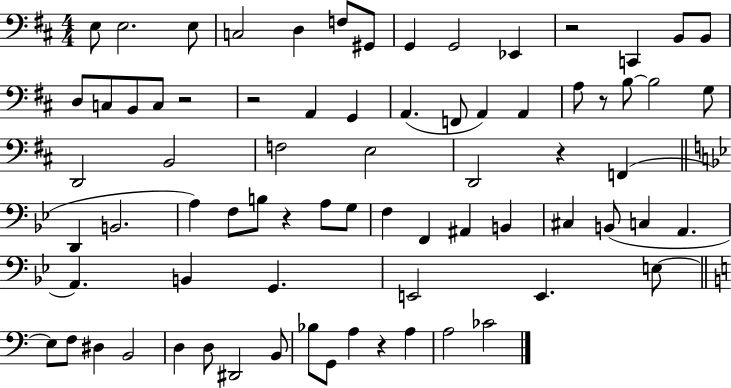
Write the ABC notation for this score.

X:1
T:
M:4/4
L:1/8
K:D clef=bass
E, E,6 E, | =C,4 D,2 =F, ^G,, | G,,2 G,,4 _E,,2 | z4 =C,,2 B,, B,, |
D, =C, B,, =C, z4 | z4 A,,2 G,,2 | (A,,3 =F,, A,,2) A,,2 | A, z B,- B,4 G, |
D,,4 B,,4 | =F,4 E,4 | D,,4 z2 (=F,,2 ||
K:Gm clef=bass
D,,2 =B,,6 | A,2) F, =B, z2 A, G, | F,2 F,,2 ^A,,2 =B,,2 | ^C,2 (=B,, =C,2 A,,3 |
A,,3) =B,,2 G,,3 | =E,,4 =E,,3 =E,- ||
K:C clef=bass
E, F, ^D,2 B,,4 | D,2 D, ^D,,4 B,, | _B, G,, A,2 z2 A,2 | A,4 _C4 |]